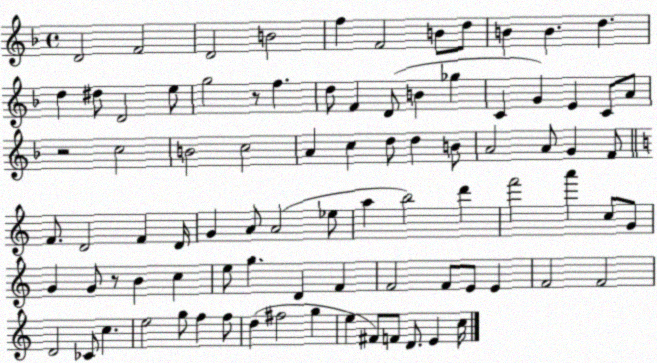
X:1
T:
M:C
L:1/8
K:F
D4 F4 | D4 =B4 | f2 F4 =B d | =B2 =B3 d3 |
d2 ^d =D4 e | g4 z f3 | d F2 (D =B2 _g2 | C2 G2) E2 C A |
z4 c4 | =B4 c4 | A2 c2 d d2 =B | A4 A G2 F ||
K:C
F3/2 D4 F2 D/2 | G2 A (A4 _e | a2 b4) d'2 | f'4 a'2 c G |
G2 G z B2 c2 | e g3 D2 F2 | F4 F E E2 | F4 F4 |
D4 _C =c3 | e4 g f2 f | (d2 ^f4 g2 | e2 ^F) =F D3/2 E2 c/2 |]